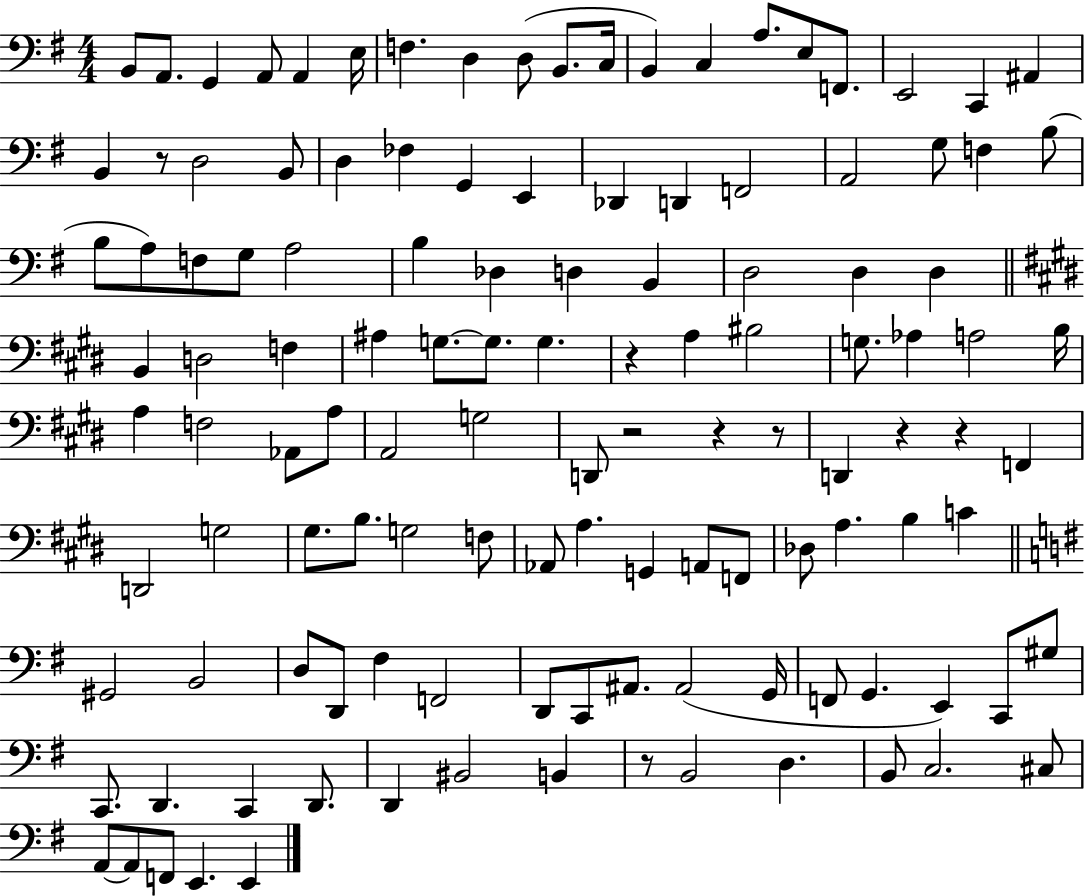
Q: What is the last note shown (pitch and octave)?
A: E2